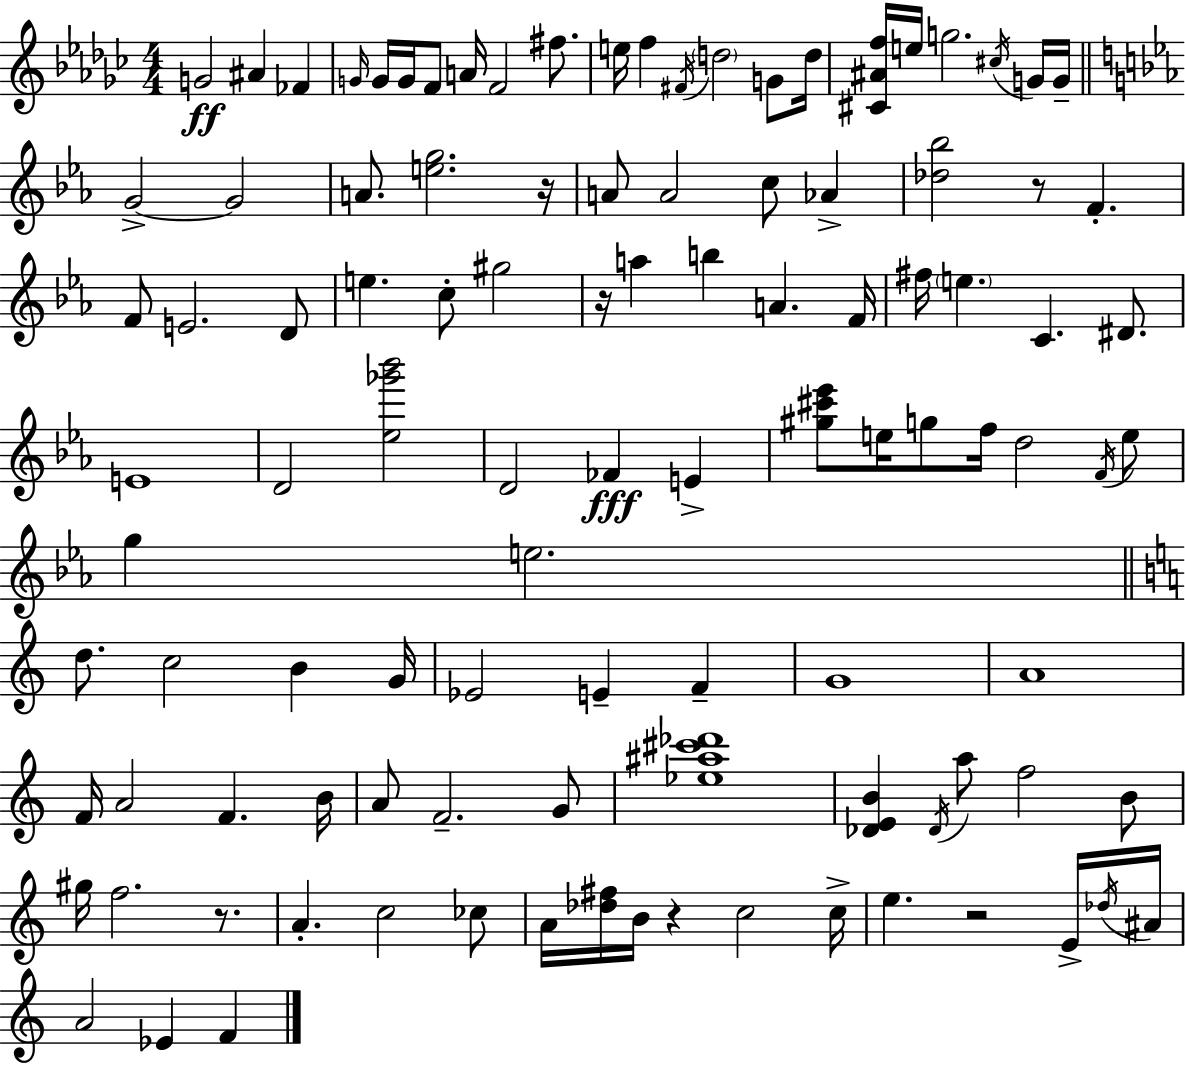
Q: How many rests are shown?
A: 6